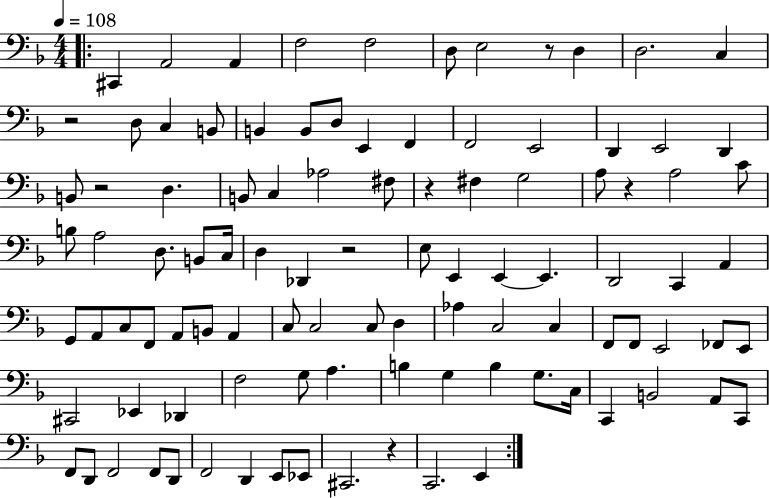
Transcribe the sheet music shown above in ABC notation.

X:1
T:
M:4/4
L:1/8
Q:1/4=108
K:F clef=bass
|: ^C,,2 A,,4 A,,2 | F,4 F,4 | D, E,4 z D,2 | D,6 C,2 |
z4 D, C,2 =B,, | =B,,2 =B,, D, E,,2 F,,2 | F,,4 E,,4 | D,,2 E,,4 D,,2 |
=B,, z4 D,3 | =B,, C,2 _A,4 ^F, | z2 ^F,2 G,4 | A, z2 A,4 C |
=B, A,4 D,3/2 =B,, C,/2 | D,2 _D,,2 z4 | E, E,,2 E,,2- E,,3 | D,,4 C,,2 A,,2 |
G,, A,, C, F,, A,, =B,, A,,2 | C, C,4 C, D,2 | _A,2 C,4 C,2 | F,, F,, E,,4 _F,, E,, |
^C,,4 _E,,2 _D,,2 | F,4 G, A,3 | =B,2 G,2 =B,2 G,3/2 C,/2 | C,,2 =B,,4 A,, C,, |
F,, D,, F,,4 F,, D,, | F,,4 D,,2 E,, _E,, | ^C,,6 z2 | C,,6 E,,2 :|